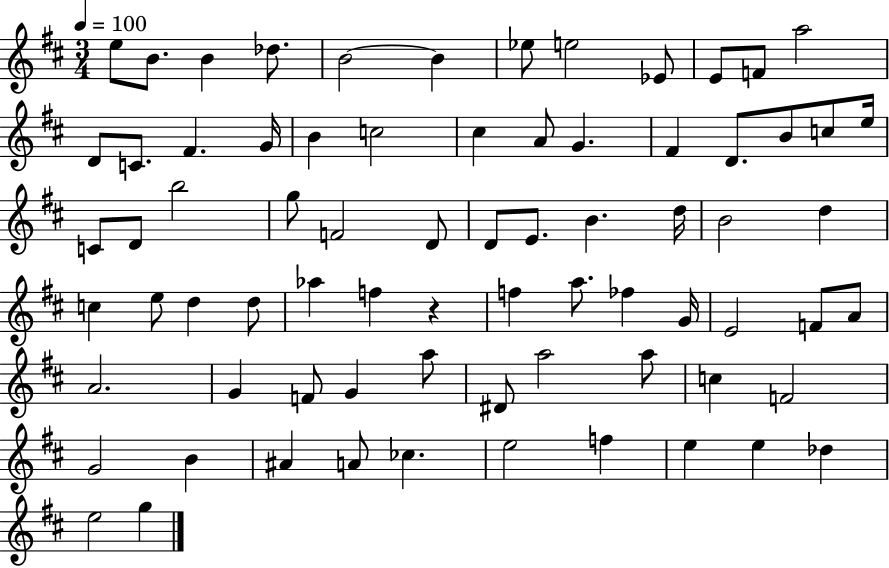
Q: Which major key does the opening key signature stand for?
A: D major